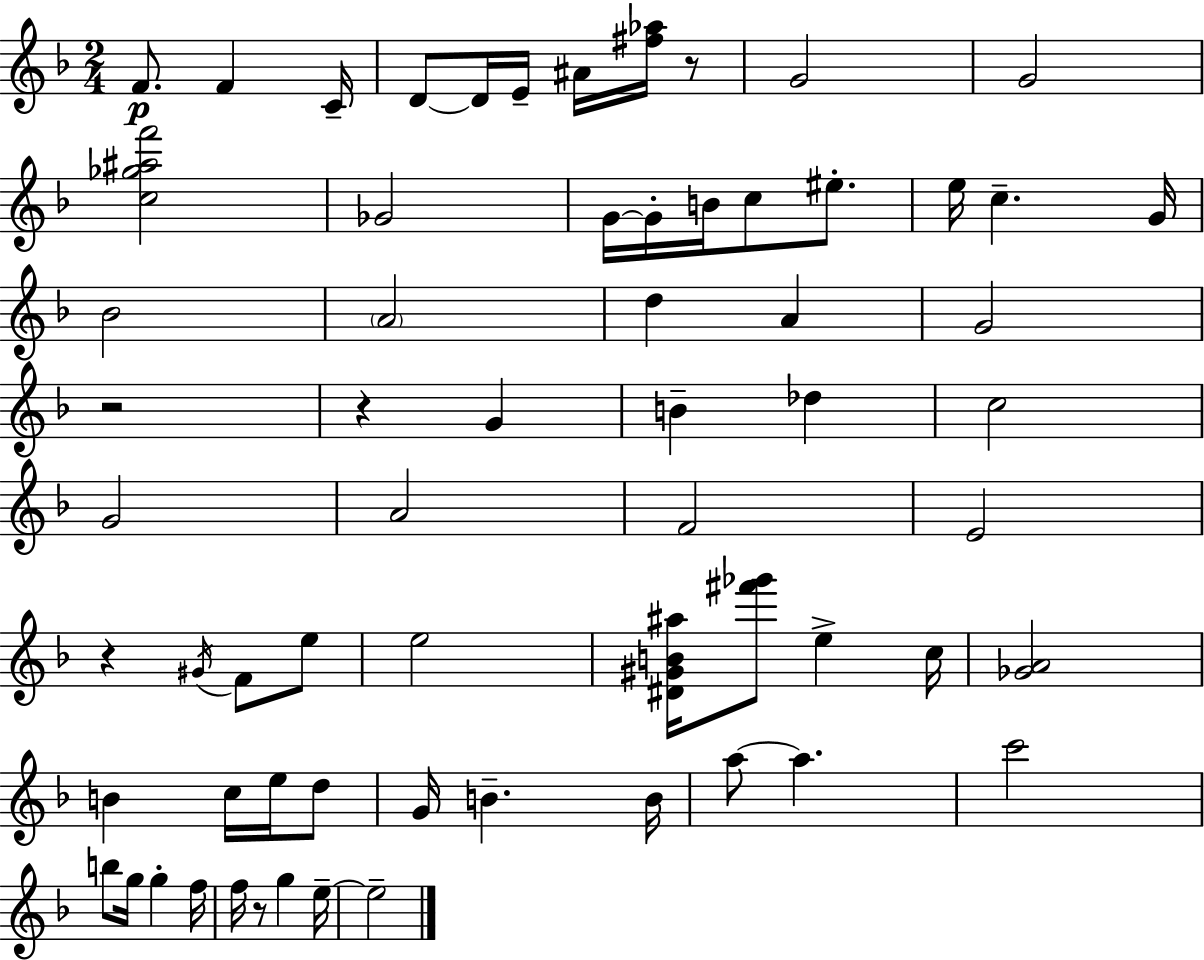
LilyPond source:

{
  \clef treble
  \numericTimeSignature
  \time 2/4
  \key d \minor
  f'8.\p f'4 c'16-- | d'8~ d'16 e'16-- ais'16 <fis'' aes''>16 r8 | g'2 | g'2 | \break <c'' ges'' ais'' f'''>2 | ges'2 | g'16~ g'16-. b'16 c''8 eis''8.-. | e''16 c''4.-- g'16 | \break bes'2 | \parenthesize a'2 | d''4 a'4 | g'2 | \break r2 | r4 g'4 | b'4-- des''4 | c''2 | \break g'2 | a'2 | f'2 | e'2 | \break r4 \acciaccatura { gis'16 } f'8 e''8 | e''2 | <dis' gis' b' ais''>16 <fis''' ges'''>8 e''4-> c''16 | <ges' a'>2 | \break b'4 c''16 e''16 d''8 | g'16 b'4.-- b'16 | a''8~ a''4. | c'''2 | \break b''8 g''16 g''4-. f''16 | f''16 r8 g''4 e''16--~ | e''2-- | \bar "|."
}